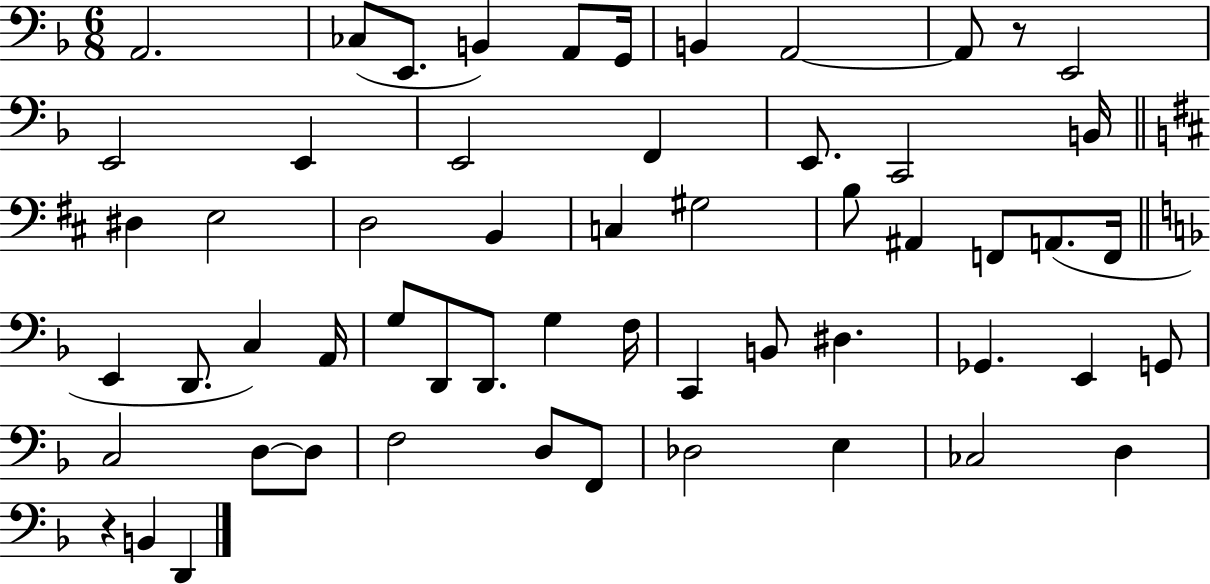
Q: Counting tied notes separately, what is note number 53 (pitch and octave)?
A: D3